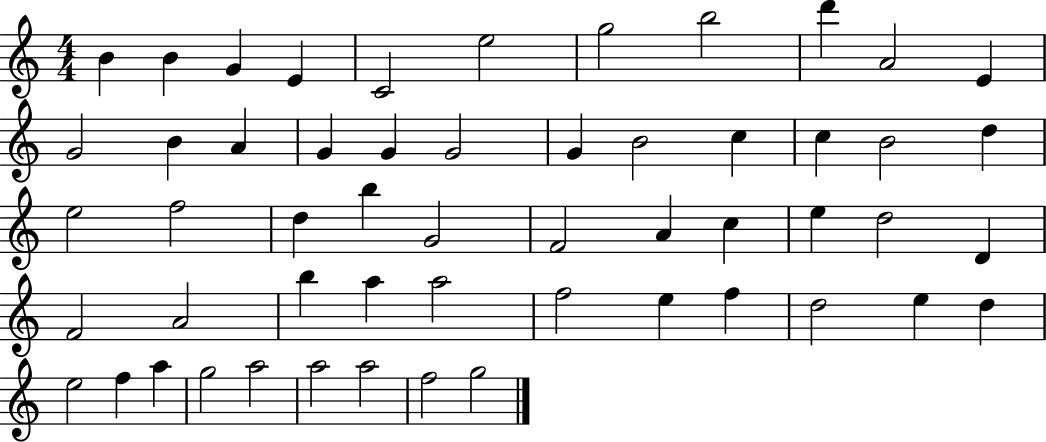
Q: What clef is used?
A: treble